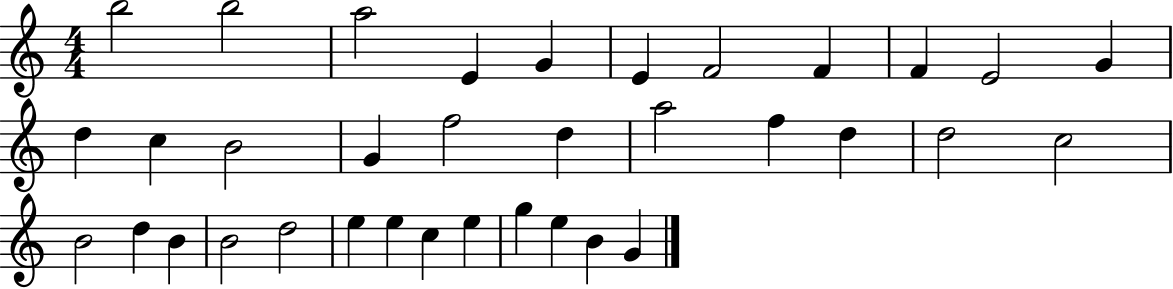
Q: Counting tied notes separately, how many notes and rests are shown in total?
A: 35